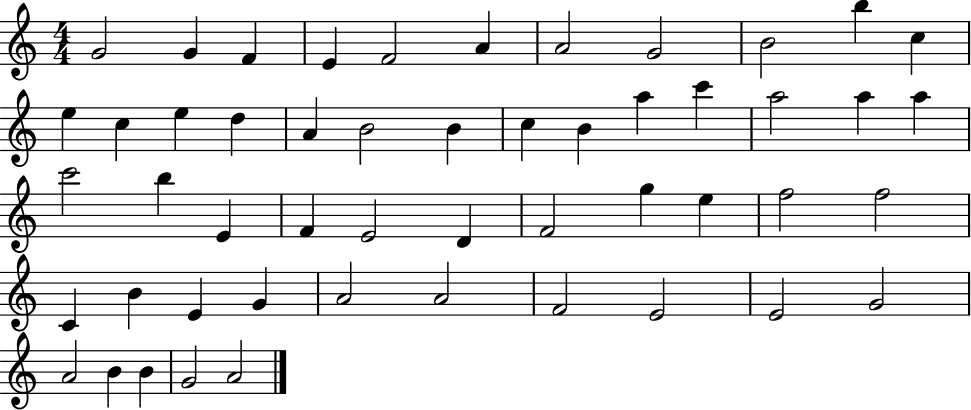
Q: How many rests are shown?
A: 0